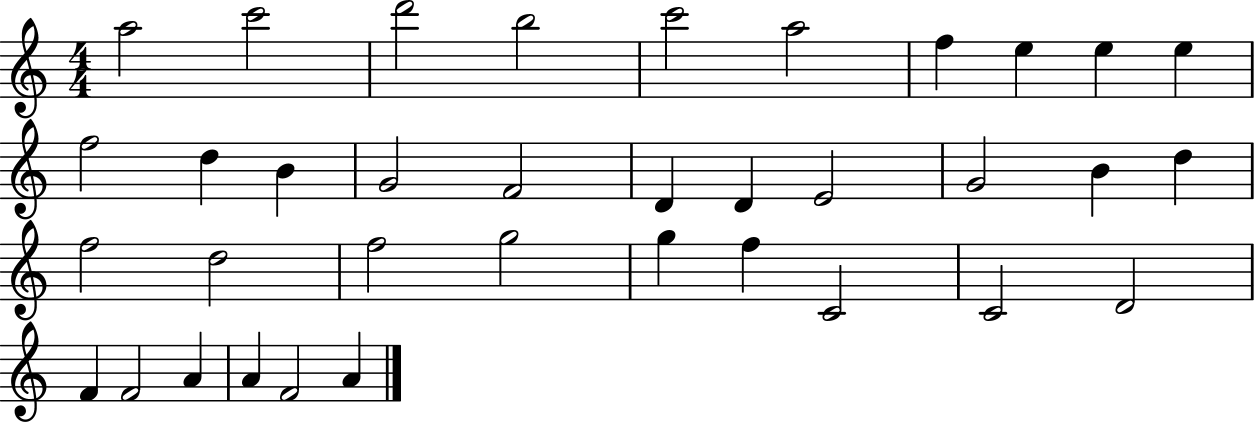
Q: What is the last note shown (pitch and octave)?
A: A4